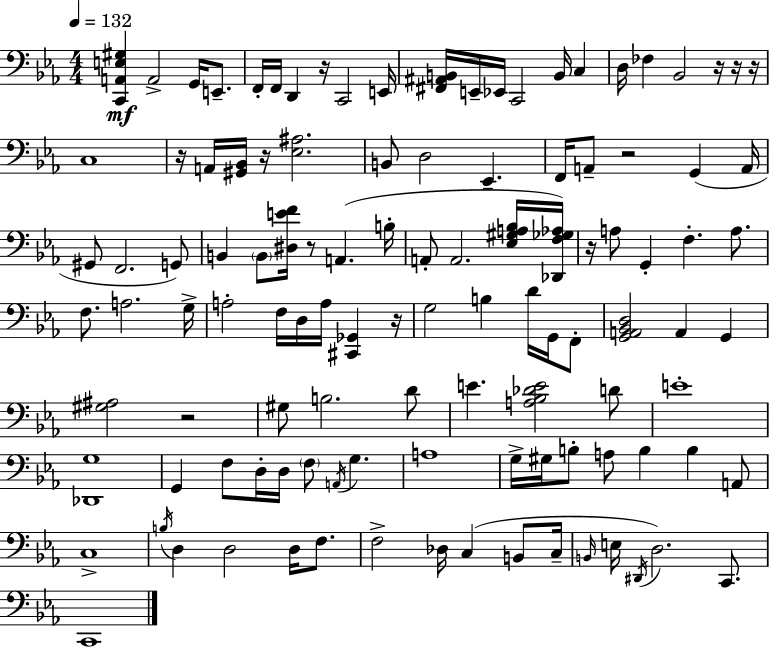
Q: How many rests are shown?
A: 11